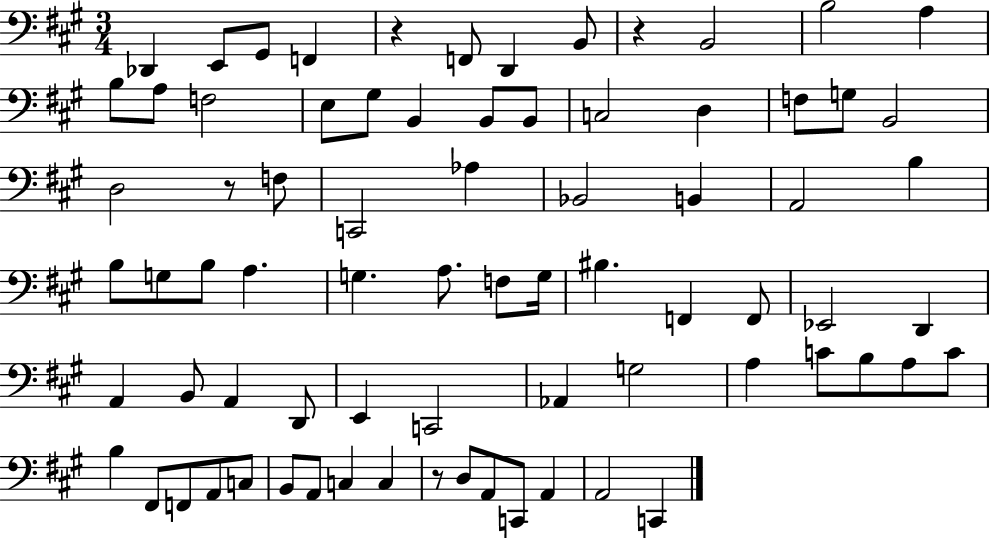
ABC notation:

X:1
T:
M:3/4
L:1/8
K:A clef=bass
_D,,2 E,, G,, =F,,2 | z2 =F,, D,,2 B,, | z2 B,,4 | B,4 A,2 |
B, A, =F,4 | E, G, B,,2 B,, B,, | =C,4 D,2 | =F, =G, B,,4 |
D,4 z =F, | =C,,4 _A,2 | _B,,4 =B,,2 | A,,4 B,2 |
B, =G, B, A,3 | =G,3 A,3/2 =F, =G,/2 | ^B,3 =F,,2 =F,, | _E,,4 D,,2 |
A,,2 B,, A,,2 D,, | E,,2 =C,,4 | _A,,2 =G,4 | A,2 =C B, A, =C |
B,2 F,, =F,, A,, =C, | B,, A,, =C,2 =C,2 | z D, A,, =C,, A,,2 | A,,4 =C,,2 |]